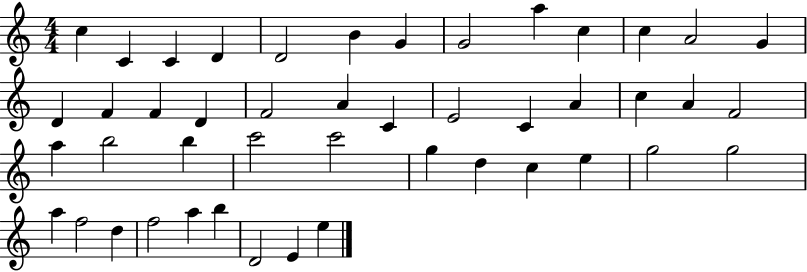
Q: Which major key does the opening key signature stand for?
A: C major